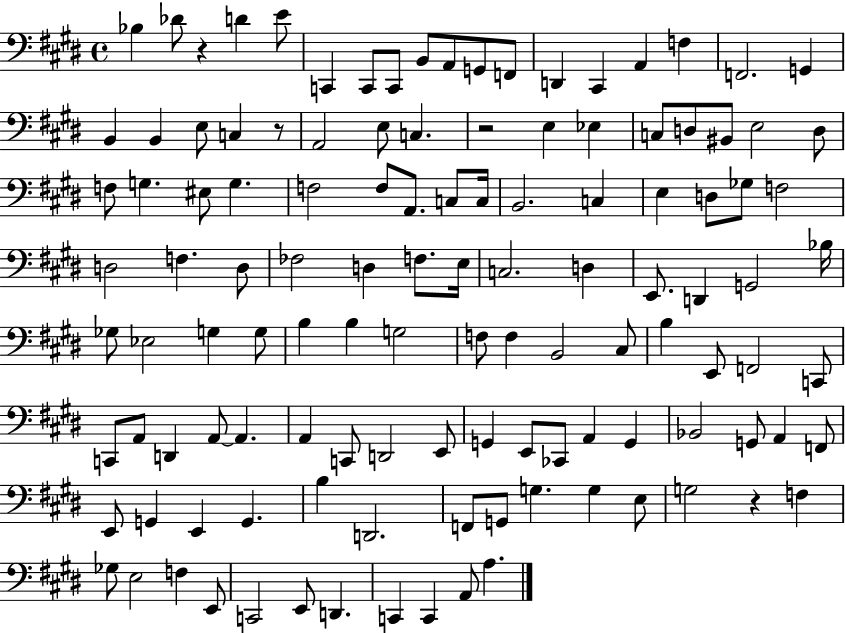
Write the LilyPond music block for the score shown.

{
  \clef bass
  \time 4/4
  \defaultTimeSignature
  \key e \major
  bes4 des'8 r4 d'4 e'8 | c,4 c,8 c,8 b,8 a,8 g,8 f,8 | d,4 cis,4 a,4 f4 | f,2. g,4 | \break b,4 b,4 e8 c4 r8 | a,2 e8 c4. | r2 e4 ees4 | c8 d8 bis,8 e2 d8 | \break f8 g4. eis8 g4. | f2 f8 a,8. c8 c16 | b,2. c4 | e4 d8 ges8 f2 | \break d2 f4. d8 | fes2 d4 f8. e16 | c2. d4 | e,8. d,4 g,2 bes16 | \break ges8 ees2 g4 g8 | b4 b4 g2 | f8 f4 b,2 cis8 | b4 e,8 f,2 c,8 | \break c,8 a,8 d,4 a,8~ a,4. | a,4 c,8 d,2 e,8 | g,4 e,8 ces,8 a,4 g,4 | bes,2 g,8 a,4 f,8 | \break e,8 g,4 e,4 g,4. | b4 d,2. | f,8 g,8 g4. g4 e8 | g2 r4 f4 | \break ges8 e2 f4 e,8 | c,2 e,8 d,4. | c,4 c,4 a,8 a4. | \bar "|."
}